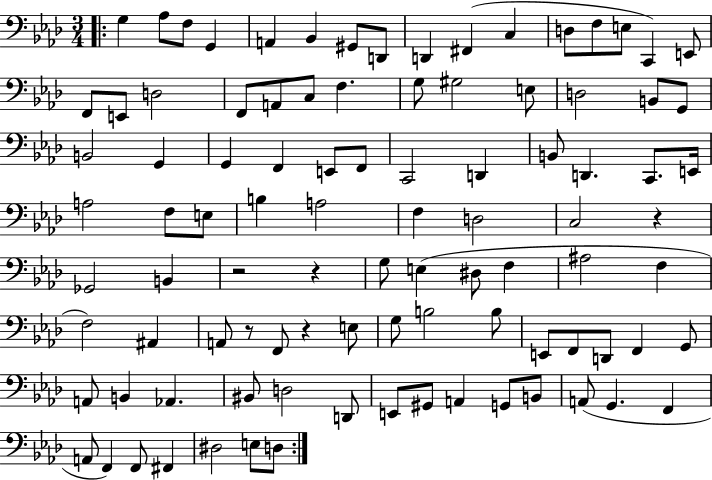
G3/q Ab3/e F3/e G2/q A2/q Bb2/q G#2/e D2/e D2/q F#2/q C3/q D3/e F3/e E3/e C2/q E2/e F2/e E2/e D3/h F2/e A2/e C3/e F3/q. G3/e G#3/h E3/e D3/h B2/e G2/e B2/h G2/q G2/q F2/q E2/e F2/e C2/h D2/q B2/e D2/q. C2/e. E2/s A3/h F3/e E3/e B3/q A3/h F3/q D3/h C3/h R/q Gb2/h B2/q R/h R/q G3/e E3/q D#3/e F3/q A#3/h F3/q F3/h A#2/q A2/e R/e F2/e R/q E3/e G3/e B3/h B3/e E2/e F2/e D2/e F2/q G2/e A2/e B2/q Ab2/q. B#2/e D3/h D2/e E2/e G#2/e A2/q G2/e B2/e A2/e G2/q. F2/q A2/e F2/q F2/e F#2/q D#3/h E3/e D3/e